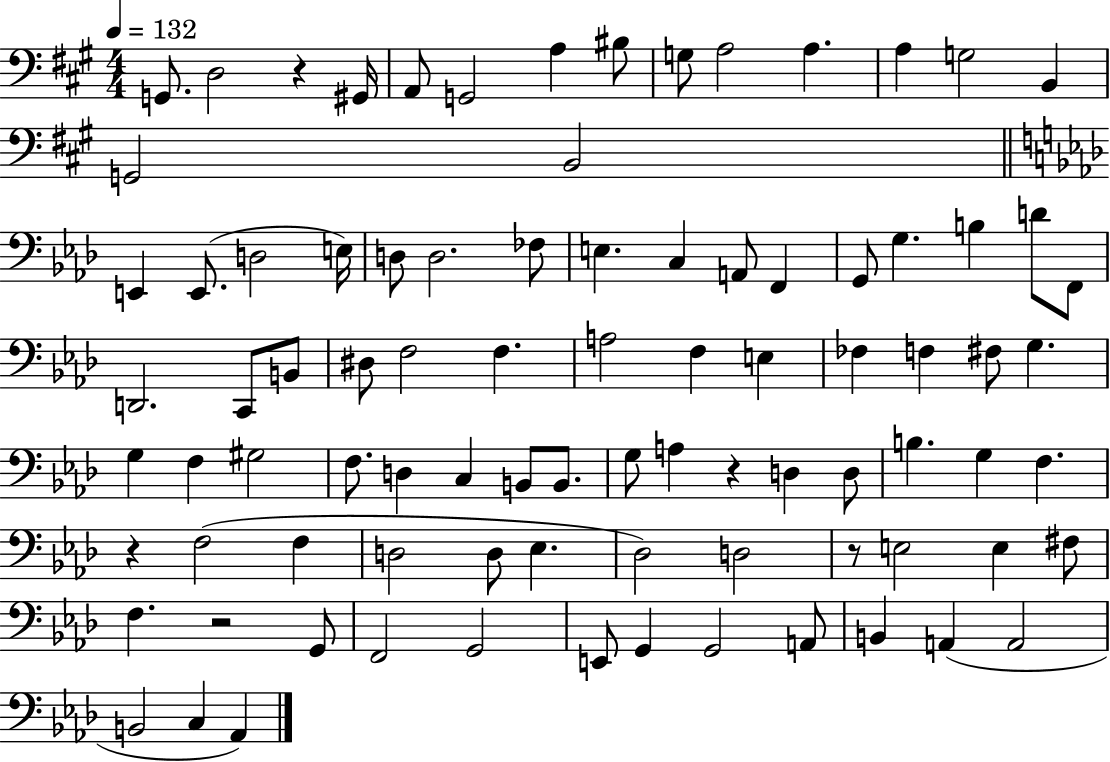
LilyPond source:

{
  \clef bass
  \numericTimeSignature
  \time 4/4
  \key a \major
  \tempo 4 = 132
  g,8. d2 r4 gis,16 | a,8 g,2 a4 bis8 | g8 a2 a4. | a4 g2 b,4 | \break g,2 b,2 | \bar "||" \break \key f \minor e,4 e,8.( d2 e16) | d8 d2. fes8 | e4. c4 a,8 f,4 | g,8 g4. b4 d'8 f,8 | \break d,2. c,8 b,8 | dis8 f2 f4. | a2 f4 e4 | fes4 f4 fis8 g4. | \break g4 f4 gis2 | f8. d4 c4 b,8 b,8. | g8 a4 r4 d4 d8 | b4. g4 f4. | \break r4 f2( f4 | d2 d8 ees4. | des2) d2 | r8 e2 e4 fis8 | \break f4. r2 g,8 | f,2 g,2 | e,8 g,4 g,2 a,8 | b,4 a,4( a,2 | \break b,2 c4 aes,4) | \bar "|."
}